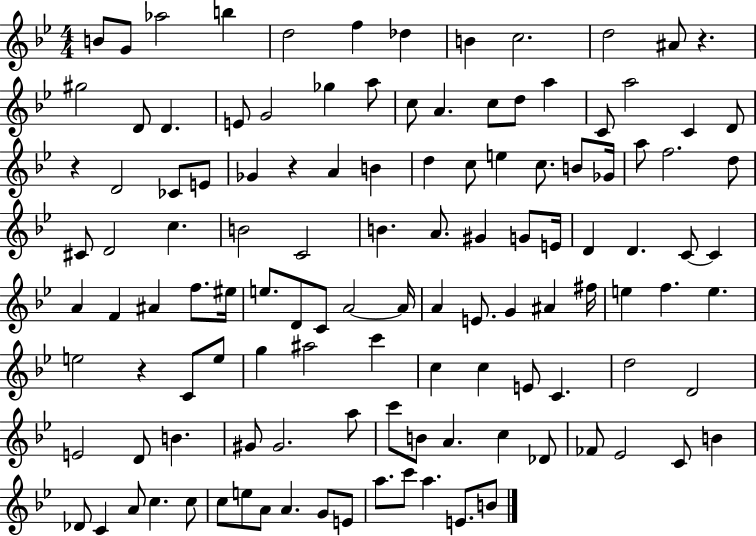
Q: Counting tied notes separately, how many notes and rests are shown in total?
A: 121